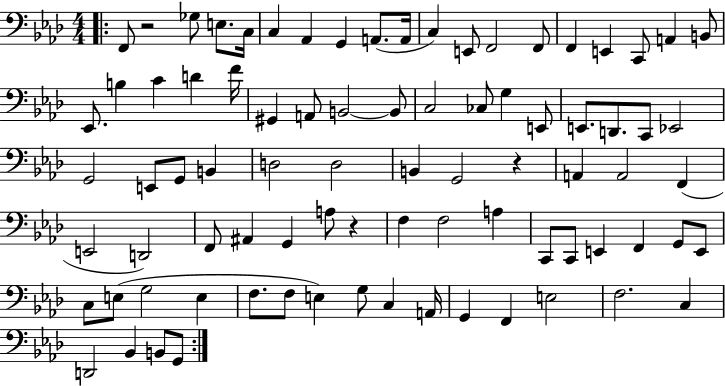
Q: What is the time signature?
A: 4/4